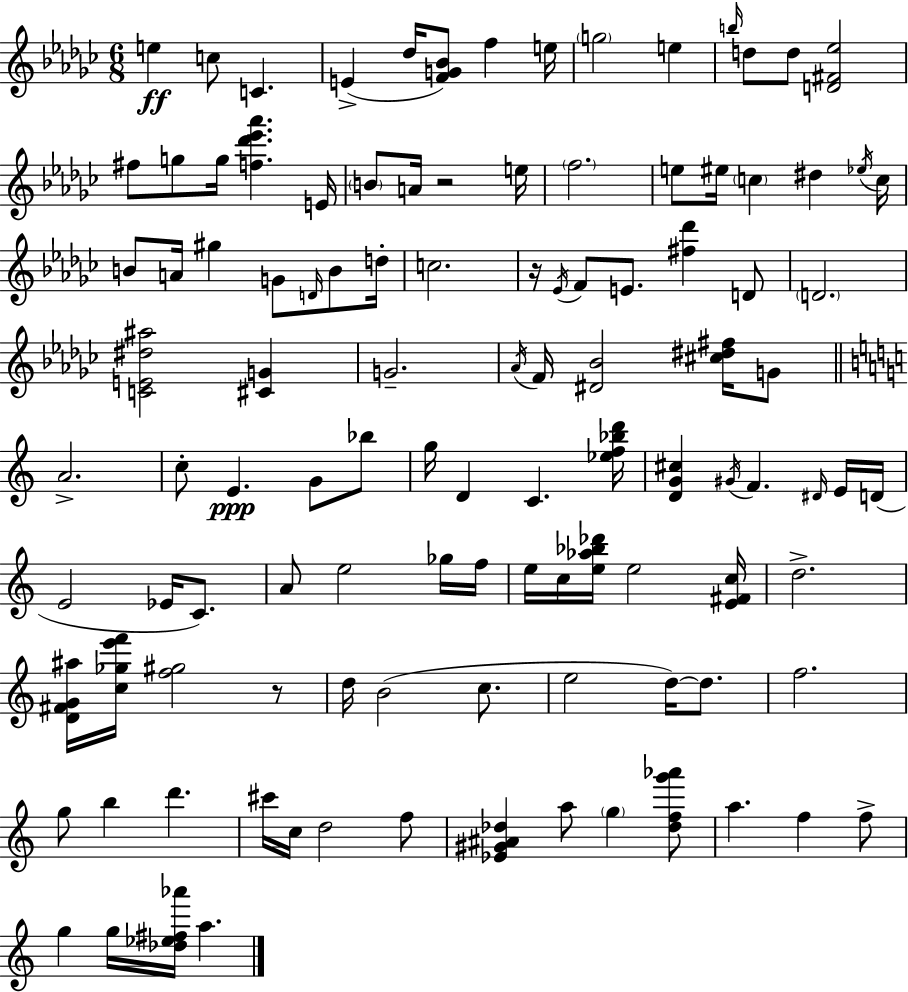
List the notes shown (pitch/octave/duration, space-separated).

E5/q C5/e C4/q. E4/q Db5/s [F4,G4,Bb4]/e F5/q E5/s G5/h E5/q {B5/s} D5/e D5/e [D4,F#4,Eb5]/h F#5/e G5/e G5/s [F5,Db6,Eb6,Ab6]/q. E4/s B4/e A4/s R/h E5/s F5/h. E5/e E#5/s C5/q D#5/q {Eb5/s} C5/s B4/e A4/s G#5/q G4/e {D4/s} B4/e D5/s C5/h. R/s {Eb4/s} F4/e E4/e. [F#5,Db6]/q D4/e D4/h. [C4,E4,D#5,A#5]/h [C#4,G4]/q G4/h. {Ab4/s} F4/s [D#4,Bb4]/h [C#5,D#5,F#5]/s G4/e A4/h. C5/e E4/q. G4/e Bb5/e G5/s D4/q C4/q. [Eb5,F5,Bb5,D6]/s [D4,G4,C#5]/q {G#4/s} F4/q. {D#4/s} E4/s D4/s E4/h Eb4/s C4/e. A4/e E5/h Gb5/s F5/s E5/s C5/s [E5,Ab5,Bb5,Db6]/s E5/h [E4,F#4,C5]/s D5/h. [D4,F#4,G4,A#5]/s [C5,Gb5,E6,F6]/s [F5,G#5]/h R/e D5/s B4/h C5/e. E5/h D5/s D5/e. F5/h. G5/e B5/q D6/q. C#6/s C5/s D5/h F5/e [Eb4,G#4,A#4,Db5]/q A5/e G5/q [Db5,F5,G6,Ab6]/e A5/q. F5/q F5/e G5/q G5/s [Db5,Eb5,F#5,Ab6]/s A5/q.